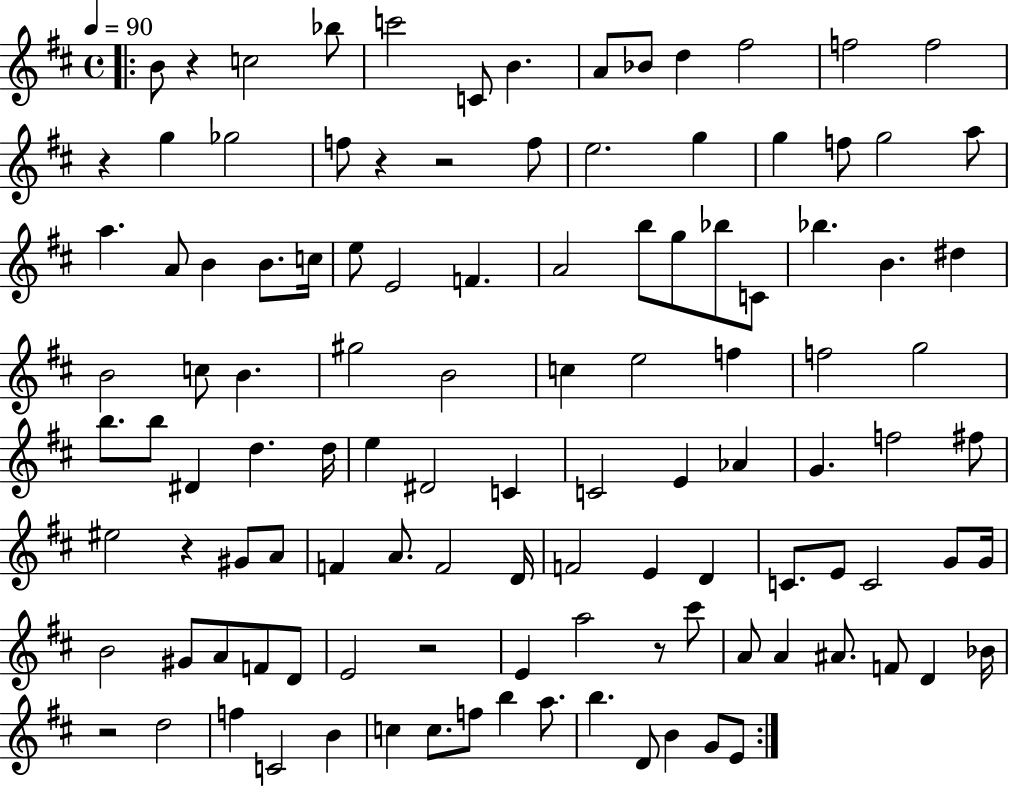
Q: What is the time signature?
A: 4/4